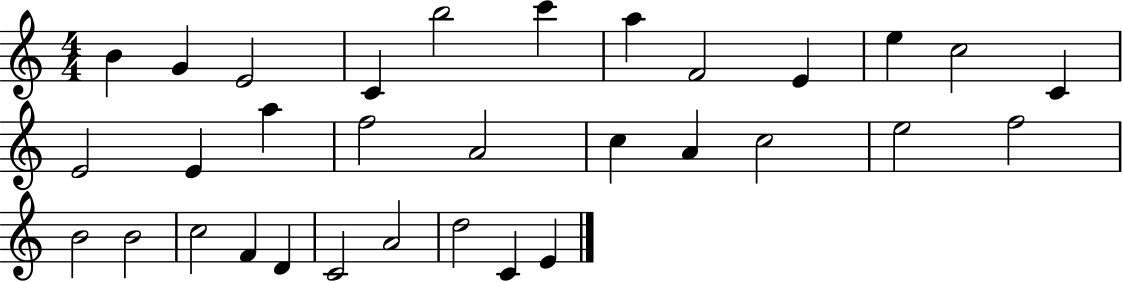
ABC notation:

X:1
T:
M:4/4
L:1/8
K:C
B2 G2 E4 | C2 b4 c'2 | a2 F4 E2 | e2 c4 C2 |
E4 E2 a2 | f4 A4 | c2 A2 c4 | e4 f4 |
B4 B4 | c4 F2 D2 | C4 A4 | d4 C2 E2 |]